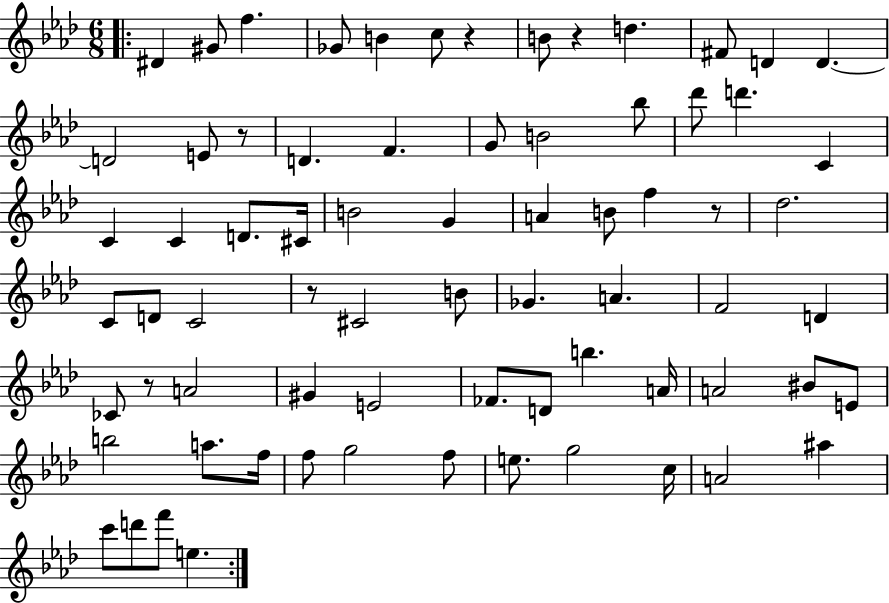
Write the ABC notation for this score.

X:1
T:
M:6/8
L:1/8
K:Ab
|: ^D2 ^G f3 | _G =B2 c z2 | =B z2 =d3 | ^F =D2 =D3- |
=D4 =E z | =D3 F3 | G =B4 _b | d' =d'3 C2 |
C2 C2 =D3/2 ^C/2 | =B4 G2 | =A2 =B f2 z | d6 |
C =D C4 | z ^C4 =B | _G3 =A3 | F4 =D2 |
_C z =A4 | ^G2 =E4 | _F3/2 =D =b3 =A/2 | =A4 ^B =E |
=b4 =a3/2 f/2 | f g4 f | =e3/2 g4 c/2 | =A4 ^a2 |
c' =d' f' =e3 :|